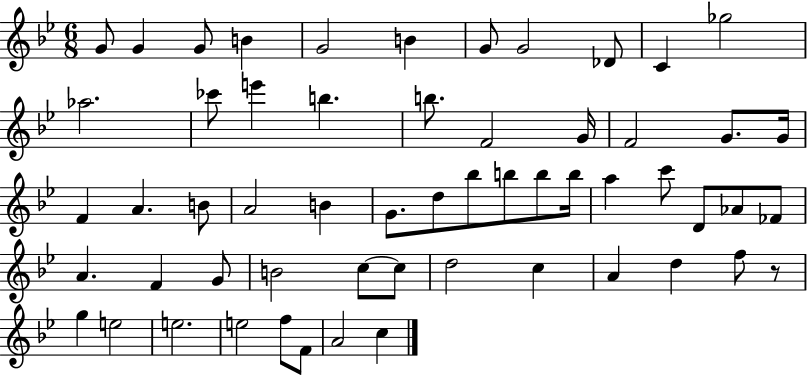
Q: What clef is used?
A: treble